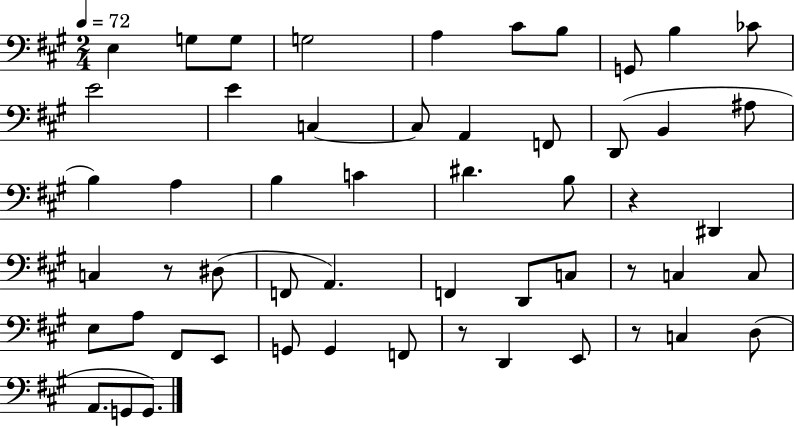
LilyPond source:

{
  \clef bass
  \numericTimeSignature
  \time 2/4
  \key a \major
  \tempo 4 = 72
  e4 g8 g8 | g2 | a4 cis'8 b8 | g,8 b4 ces'8 | \break e'2 | e'4 c4~ | c8 a,4 f,8 | d,8( b,4 ais8 | \break b4) a4 | b4 c'4 | dis'4. b8 | r4 dis,4 | \break c4 r8 dis8( | f,8 a,4.) | f,4 d,8 c8 | r8 c4 c8 | \break e8 a8 fis,8 e,8 | g,8 g,4 f,8 | r8 d,4 e,8 | r8 c4 d8( | \break a,8. g,8 g,8.) | \bar "|."
}